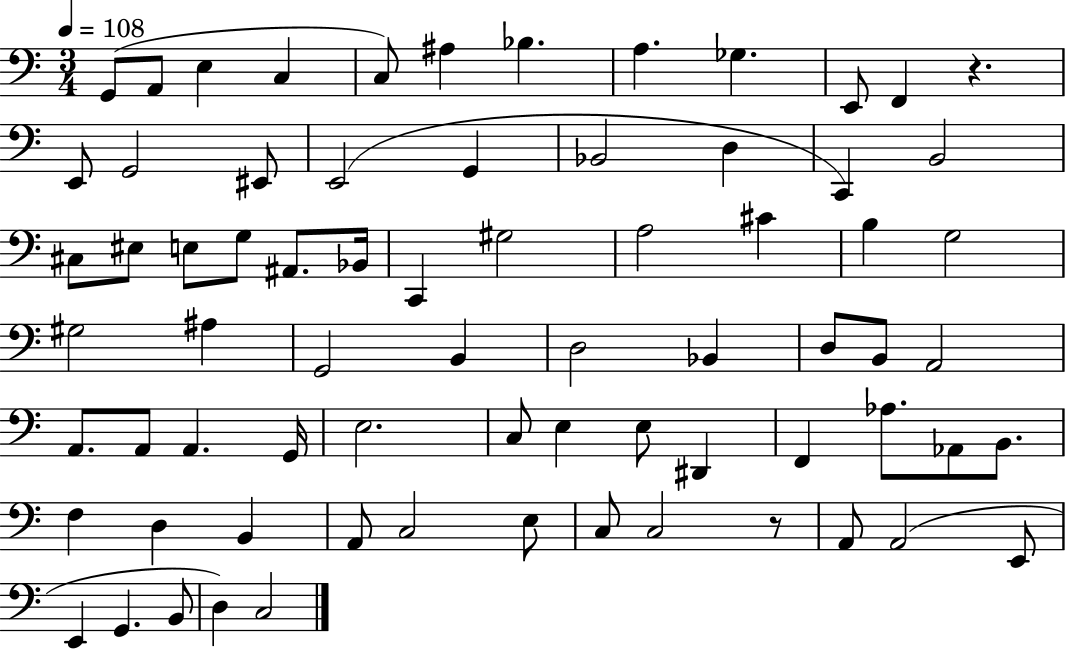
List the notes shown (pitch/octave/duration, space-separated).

G2/e A2/e E3/q C3/q C3/e A#3/q Bb3/q. A3/q. Gb3/q. E2/e F2/q R/q. E2/e G2/h E#2/e E2/h G2/q Bb2/h D3/q C2/q B2/h C#3/e E#3/e E3/e G3/e A#2/e. Bb2/s C2/q G#3/h A3/h C#4/q B3/q G3/h G#3/h A#3/q G2/h B2/q D3/h Bb2/q D3/e B2/e A2/h A2/e. A2/e A2/q. G2/s E3/h. C3/e E3/q E3/e D#2/q F2/q Ab3/e. Ab2/e B2/e. F3/q D3/q B2/q A2/e C3/h E3/e C3/e C3/h R/e A2/e A2/h E2/e E2/q G2/q. B2/e D3/q C3/h